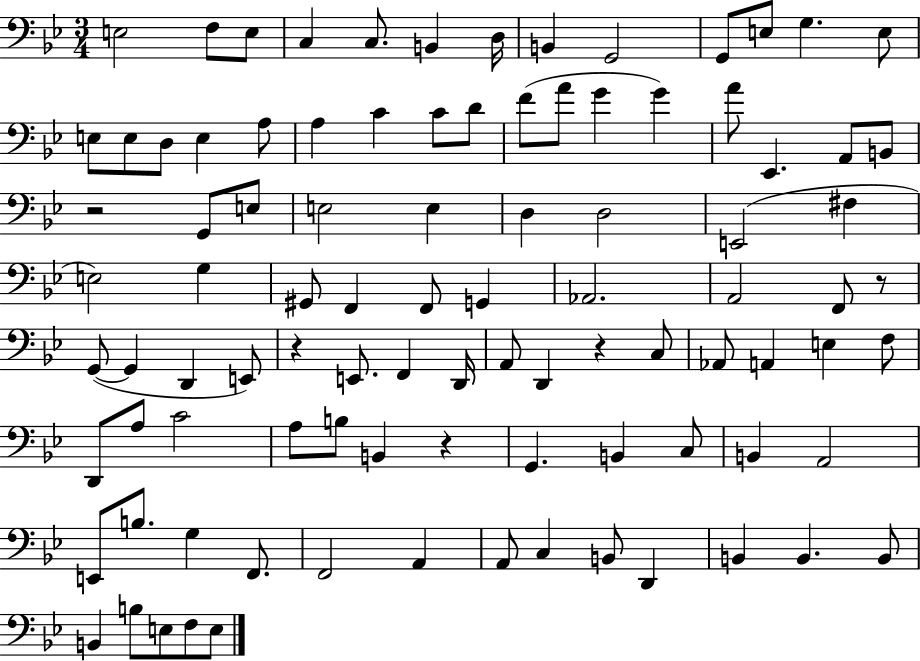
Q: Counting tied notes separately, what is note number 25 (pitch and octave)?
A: G4